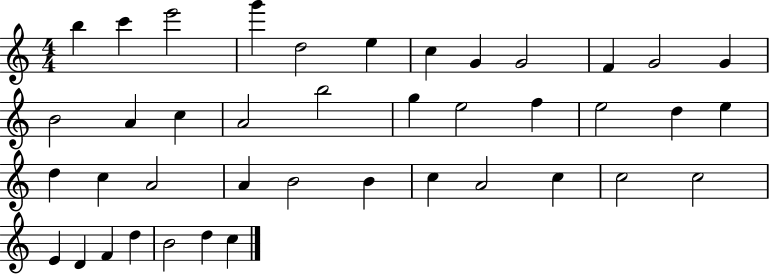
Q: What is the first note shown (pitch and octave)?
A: B5